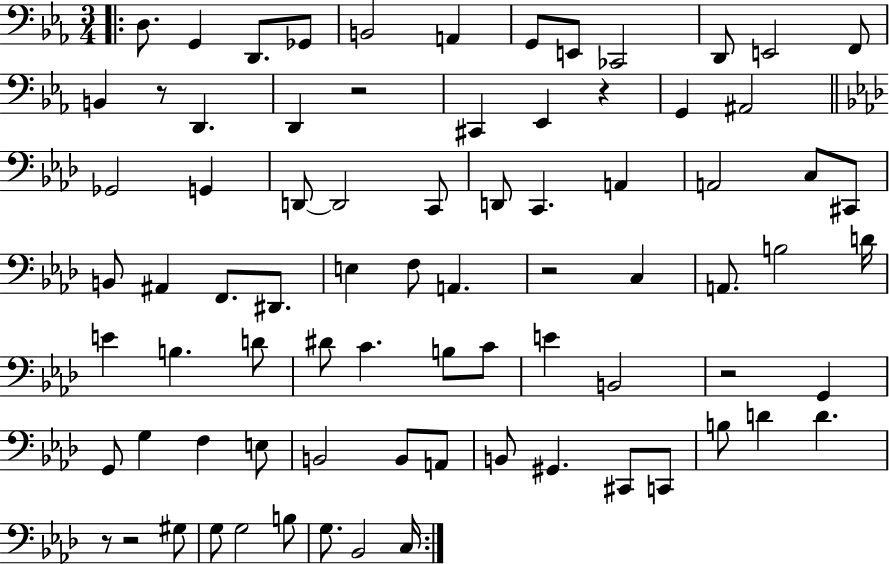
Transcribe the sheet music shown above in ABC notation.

X:1
T:
M:3/4
L:1/8
K:Eb clef=bass
|: D,3/2 G,,2 D,,3/2 _G,, | =B,,4 =A,,2 | G,, =E,, _C,,4 | D,, =E,,4 F,, |
=B,,2 z D,,3 | D,,2 z4 | ^C,,2 E,,2 z2 | G,,2 ^A,,4 ||
K:Ab clef=bass
_G,,4 =G,,2 | =D,,- =D,,4 C,, | =D,, C,,3 =A,,2 | =A,,4 C, ^C,, |
=B,, ^A,,2 F,,3/2 ^D,,3/2 | =E,2 F, =A,,3 | z4 C,2 | =A,,3/2 =B,4 =D/2 |
=E2 =B,3 =D | ^D C3 =B, C | =E2 =B,,4 | z4 G,,2 |
G,, G,2 F,2 =E, | =B,,4 =B,, =A,, | =B,, ^G,,3 ^C,, =C,, | =B, =D2 =D3 |
z z4 ^G, | G, G,4 =B, | G,3/2 B,,4 C,/2 :|